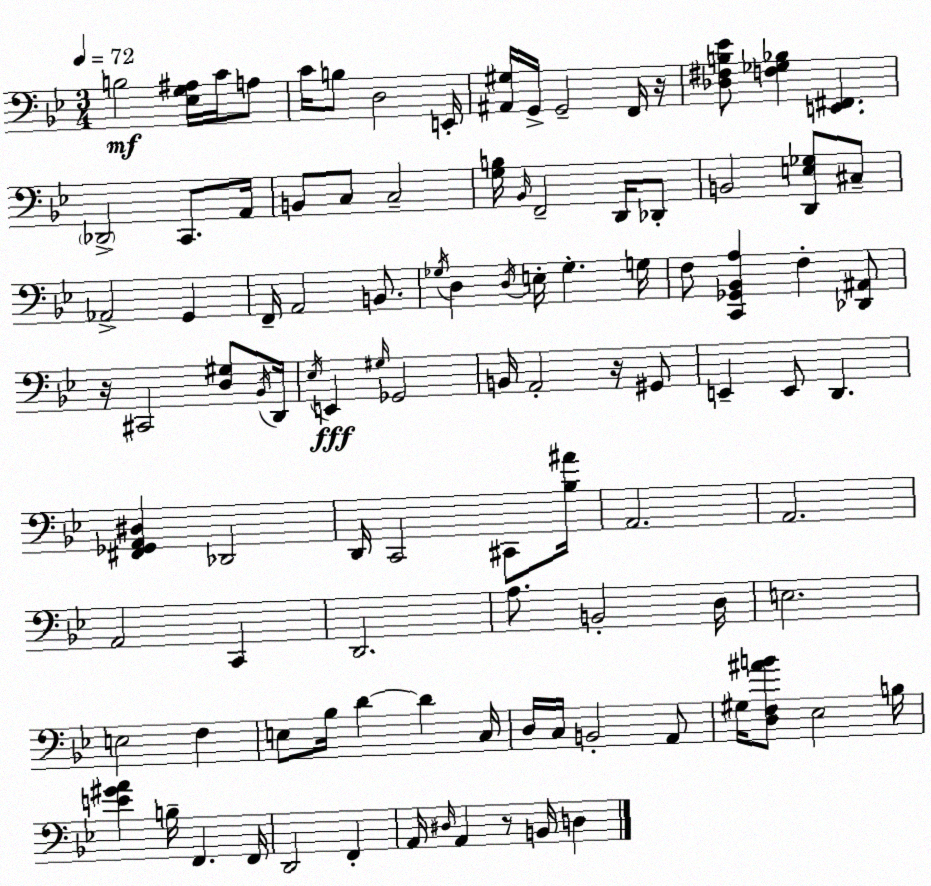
X:1
T:
M:3/4
L:1/8
Q:1/4=72
K:Bb clef=bass
!mf!=B,4 [E,G,^A,]/2 C/2 =A, | C/2 =B, D,4 .=E,,/2 | [^A,,^G,]/2 !accent!=G,,/2 !tenuto!=G,,4 F,,/2 z/2 | [_D,^F,=B,E] [=F,_G,_B,]2 [=E,,^F,,]3 |
!accent!_D,,4 C,,3/2 A,,/2 | =B,, C, !tenuto!C,4 | [G,=B,]/2 {_B,,/2} !tenuto!F,,4 D,,/2 ._D,, | =B,,4 [D,,=E,_G,] !tenuto!^C, |
!accent!_A,,4 G,,2 | !tenuto!F,,/2 A,,4 =B,,3/2 | {/_G,/2} D,2 {/D,/2} .=E,/2 ._G,3 =G,/2 | F, [C,,_G,,B,,A,]2 .F,2 [_D,,^A,,] |
z/2 ^C,,4 [D,^G,] {/B,,/2} D,,/2 | {/E,/2} !fff!=E,,2 {^G,/2} _G,,4 | =B,,/2 .A,,4 z/2 ^G,, | !tenuto!=E,,2 =E,, D,,3 |
[^F,,_G,,A,,^D,]2 _D,,4 | D,,/2 C,,4 ^C,, [B,^A]/2 | A,,6 | A,,6 |
A,,4 C,,2 | D,,6 | A,3/2 .=B,,4 D,/2 | =E,6 |
=E,4 F,2 | =E, B,/2 D2- D2 C,/2 | D,/2 C,/2 .=B,,4 A,, | ^G,/2 [D,F,^A=B] E,4 =B,/2 |
[=E^GA]2 !tenuto!=B,/2 F,,3 F,,/2 | D,,4 .F,,2 | A,,/2 {^D,/2} A,,2 z =B,,/2 =D,2 |]